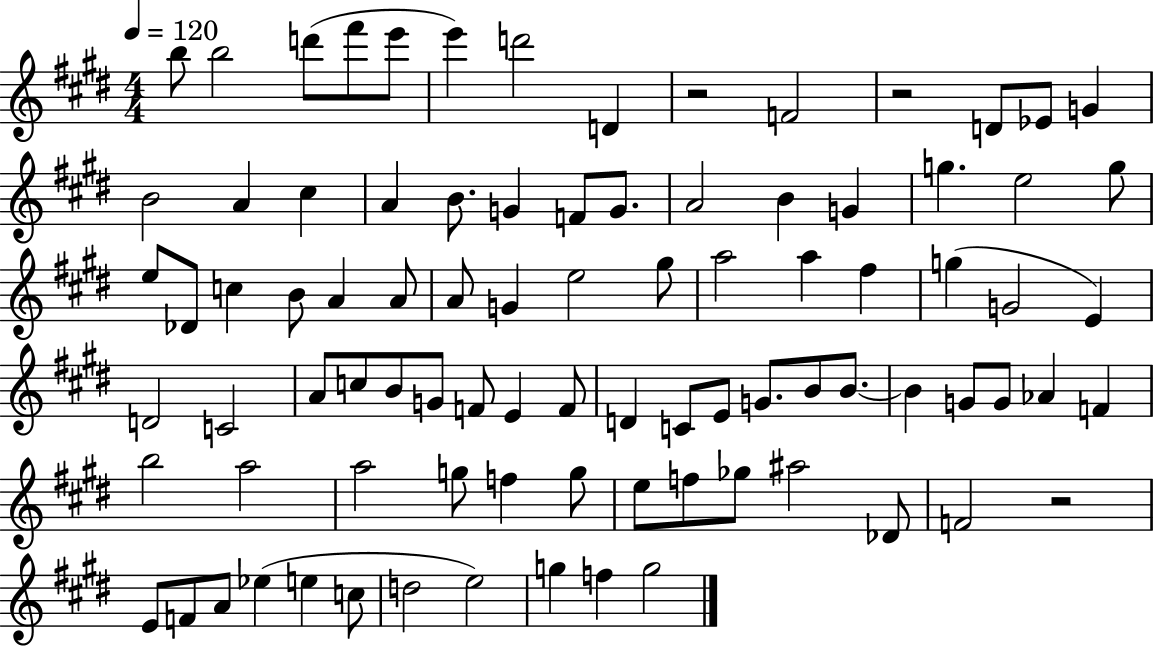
{
  \clef treble
  \numericTimeSignature
  \time 4/4
  \key e \major
  \tempo 4 = 120
  b''8 b''2 d'''8( fis'''8 e'''8 | e'''4) d'''2 d'4 | r2 f'2 | r2 d'8 ees'8 g'4 | \break b'2 a'4 cis''4 | a'4 b'8. g'4 f'8 g'8. | a'2 b'4 g'4 | g''4. e''2 g''8 | \break e''8 des'8 c''4 b'8 a'4 a'8 | a'8 g'4 e''2 gis''8 | a''2 a''4 fis''4 | g''4( g'2 e'4) | \break d'2 c'2 | a'8 c''8 b'8 g'8 f'8 e'4 f'8 | d'4 c'8 e'8 g'8. b'8 b'8.~ | b'4 g'8 g'8 aes'4 f'4 | \break b''2 a''2 | a''2 g''8 f''4 g''8 | e''8 f''8 ges''8 ais''2 des'8 | f'2 r2 | \break e'8 f'8 a'8 ees''4( e''4 c''8 | d''2 e''2) | g''4 f''4 g''2 | \bar "|."
}